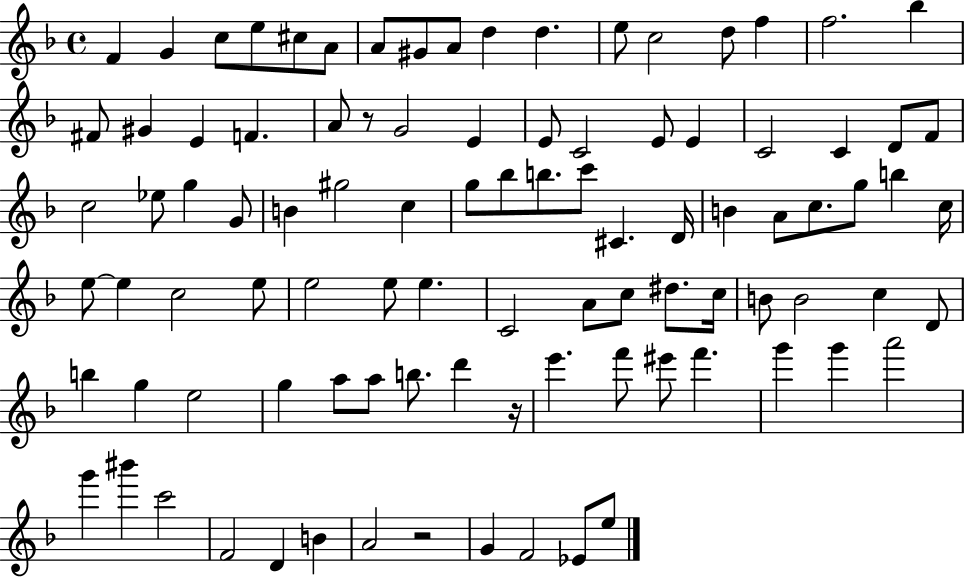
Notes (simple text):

F4/q G4/q C5/e E5/e C#5/e A4/e A4/e G#4/e A4/e D5/q D5/q. E5/e C5/h D5/e F5/q F5/h. Bb5/q F#4/e G#4/q E4/q F4/q. A4/e R/e G4/h E4/q E4/e C4/h E4/e E4/q C4/h C4/q D4/e F4/e C5/h Eb5/e G5/q G4/e B4/q G#5/h C5/q G5/e Bb5/e B5/e. C6/e C#4/q. D4/s B4/q A4/e C5/e. G5/e B5/q C5/s E5/e E5/q C5/h E5/e E5/h E5/e E5/q. C4/h A4/e C5/e D#5/e. C5/s B4/e B4/h C5/q D4/e B5/q G5/q E5/h G5/q A5/e A5/e B5/e. D6/q R/s E6/q. F6/e E#6/e F6/q. G6/q G6/q A6/h G6/q B#6/q C6/h F4/h D4/q B4/q A4/h R/h G4/q F4/h Eb4/e E5/e